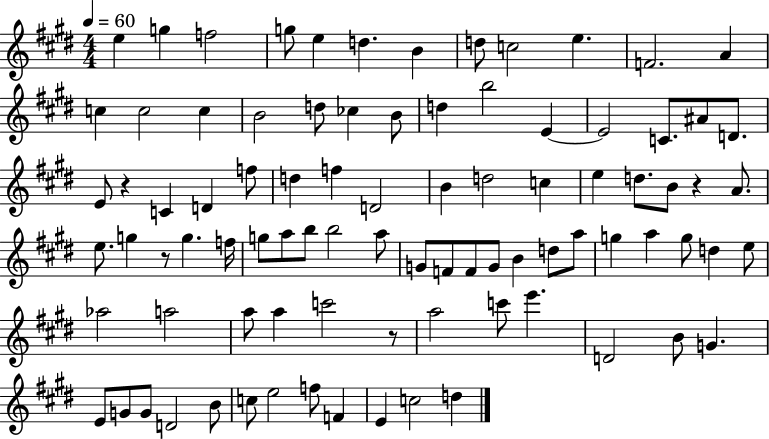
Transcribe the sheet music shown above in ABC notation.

X:1
T:
M:4/4
L:1/8
Q:1/4=60
K:E
e2 =g2 =f4 | =g e2 =d3 B2 | =d =c4 e3 | =F6 A2 |
=c2 =c4 =c2 | B4 =d _c2 B | =d2 b4 E2- | E4 =C3/2 ^A =D3/2 |
E z2 =C2 =D2 =f | =d2 =f2 =D4 | B2 =d4 =c2 | e2 =d3/2 B z2 A3/2 |
e3/2 =g2 z =g3 =f/2 | =g a b b4 a | =G =F =F =G B2 =d a | =g2 a2 =g =d2 e |
_a4 =a4 | a a2 =c'4 z | a4 =c' e'3 | =D4 B =G3 |
E =G =G =D4 B | =c e4 =f =F2 | E2 =c4 =d2 |]